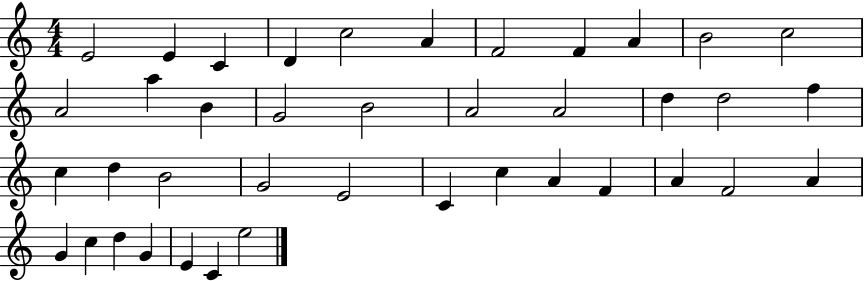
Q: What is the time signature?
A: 4/4